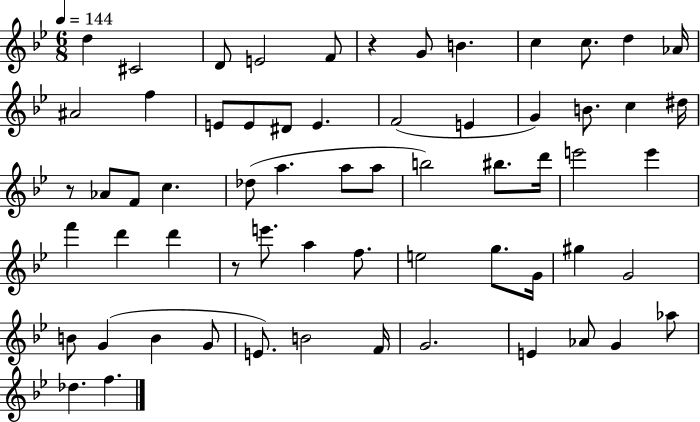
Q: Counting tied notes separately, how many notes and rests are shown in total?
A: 63